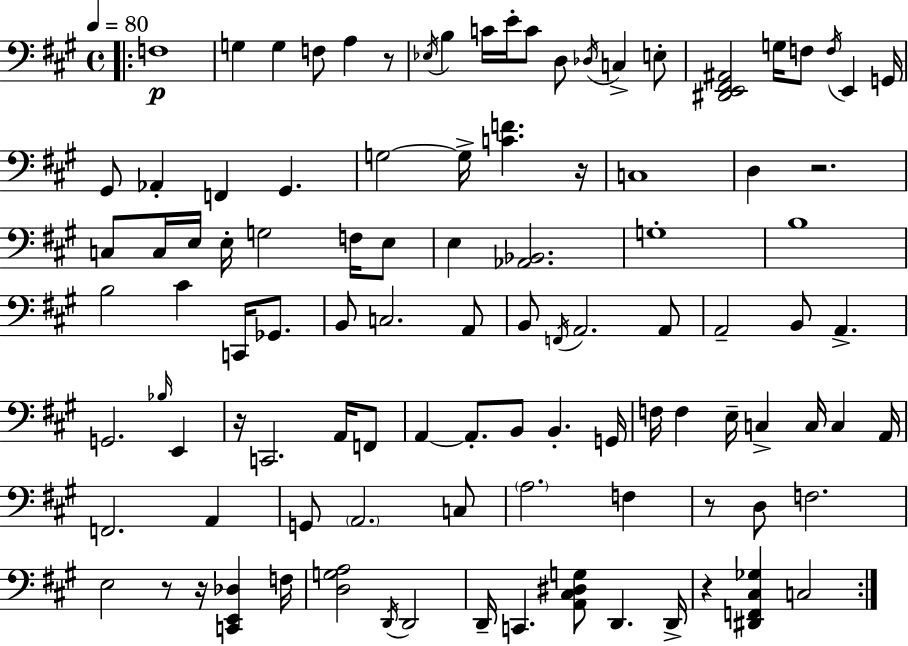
X:1
T:
M:C
L:1/8
Q:1/4=80
K:A clef=bass
|: !p!=F,8 | =G,2 =G,2 =F, A,2 z | {/_E,/2} B,2 =C/2 .=E/2 =C D, {/_D,/2} !accent!=C,2 .=E, | [^D,,E,,F,,^A,,]4 =G,/2 =F, {/=F,/2} E,,2 =G,,/2 |
G,, ._A,,2 =F,,2 G,,3 | =G,4- !accent!=G,/2 [=C=F]3 z/2 | =C,8 | D,2 z6 |
=C, =C,/2 E,/2 .E,/2 =G,4 =F,/2 E, | E,2 [_A,,_B,,]6 | .=G,8 | B,8 |
B,4 C2 =C,,/2 _G,,3/2 | B,, =C,6 A,, | B,, {/=F,,/2} A,,6 A,, | !tenuto!A,,4 B,, !accent!A,,3 |
=G,,6 {_B,/2} E,,2 | z/2 =C,,6 A,,/2 =F,, | A,,2- .A,,3/2 B,, .B,,3 =G,,/2 | =F,/2 =F,2 !tenuto!E,/2 !accent!=C,2 =C,/2 =C,2 A,,/2 |
=F,,6 A,,2 | =G,, A,,6 =C, | A,6 =F,2 | z D, =F,6 |
E,4 z z/2 [=C,,E,,_D,]2 =F,/2 | [D,=G,A,]4 {/D,,/2} D,,4 | !tenuto!D,,/2 =C,,3 [A,,^C,^D,=G,] =D,,3 !accent!=D,,/2 | z2 [^D,,=F,,C,_G,]2 =C,4 :|